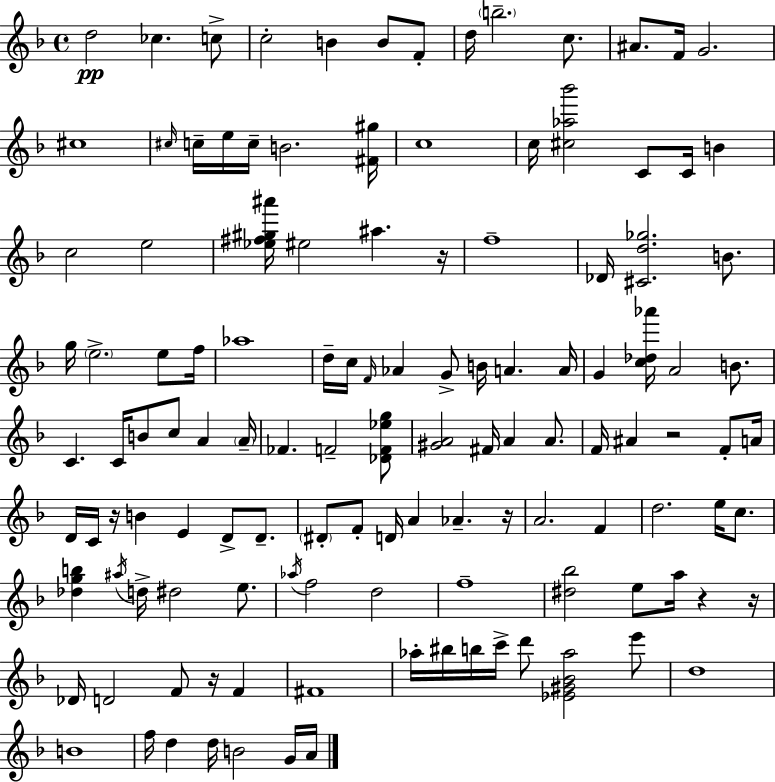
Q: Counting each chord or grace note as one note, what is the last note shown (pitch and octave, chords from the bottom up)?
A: A4